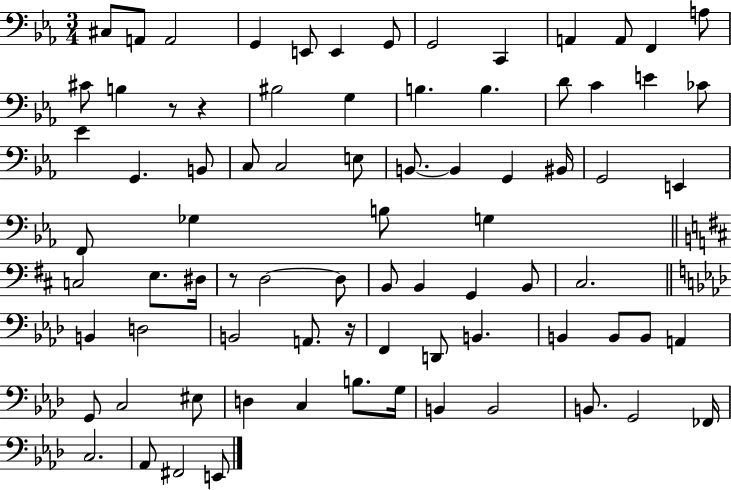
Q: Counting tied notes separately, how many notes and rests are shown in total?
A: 80